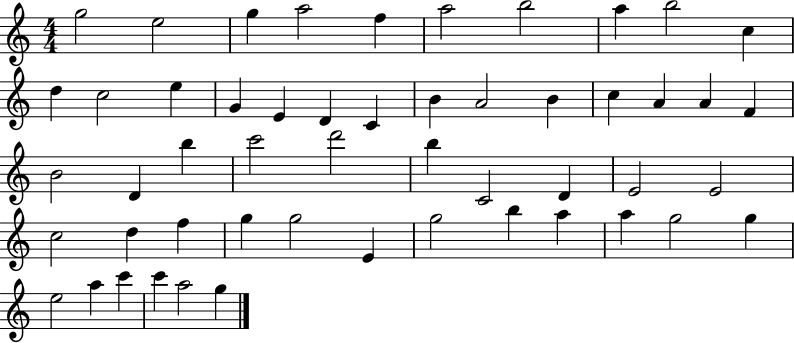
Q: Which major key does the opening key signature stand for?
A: C major